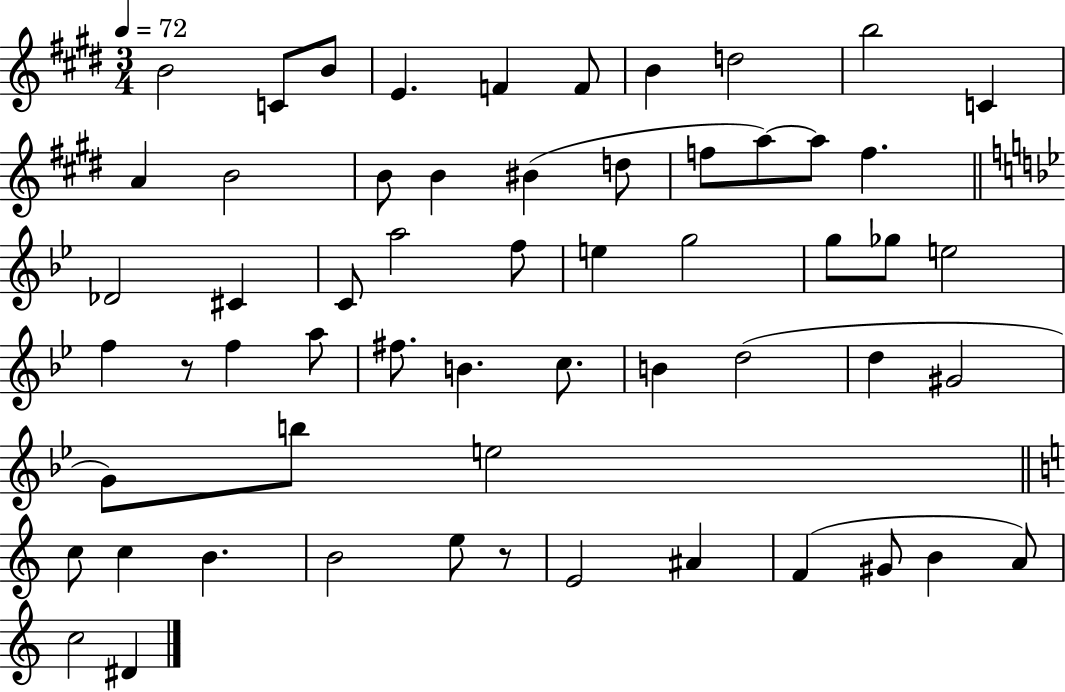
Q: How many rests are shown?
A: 2